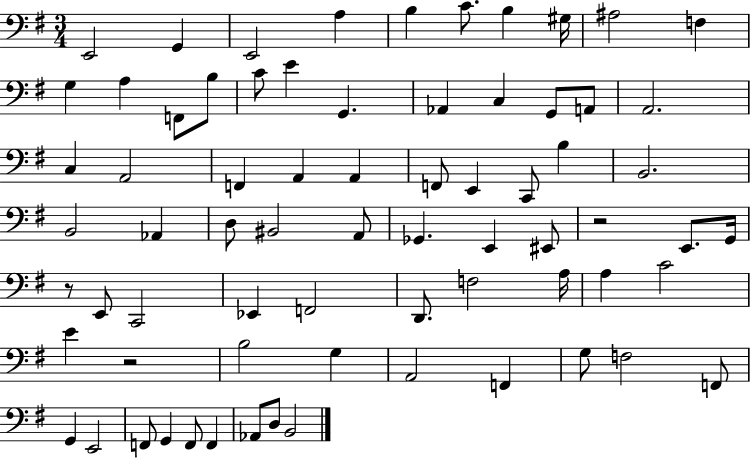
{
  \clef bass
  \numericTimeSignature
  \time 3/4
  \key g \major
  e,2 g,4 | e,2 a4 | b4 c'8. b4 gis16 | ais2 f4 | \break g4 a4 f,8 b8 | c'8 e'4 g,4. | aes,4 c4 g,8 a,8 | a,2. | \break c4 a,2 | f,4 a,4 a,4 | f,8 e,4 c,8 b4 | b,2. | \break b,2 aes,4 | d8 bis,2 a,8 | ges,4. e,4 eis,8 | r2 e,8. g,16 | \break r8 e,8 c,2 | ees,4 f,2 | d,8. f2 a16 | a4 c'2 | \break e'4 r2 | b2 g4 | a,2 f,4 | g8 f2 f,8 | \break g,4 e,2 | f,8 g,4 f,8 f,4 | aes,8 d8 b,2 | \bar "|."
}